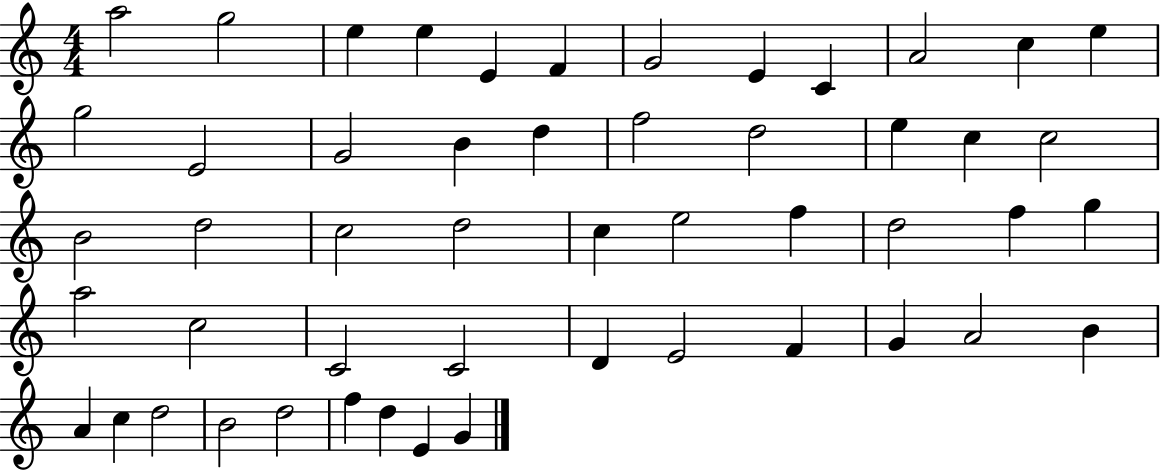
A5/h G5/h E5/q E5/q E4/q F4/q G4/h E4/q C4/q A4/h C5/q E5/q G5/h E4/h G4/h B4/q D5/q F5/h D5/h E5/q C5/q C5/h B4/h D5/h C5/h D5/h C5/q E5/h F5/q D5/h F5/q G5/q A5/h C5/h C4/h C4/h D4/q E4/h F4/q G4/q A4/h B4/q A4/q C5/q D5/h B4/h D5/h F5/q D5/q E4/q G4/q